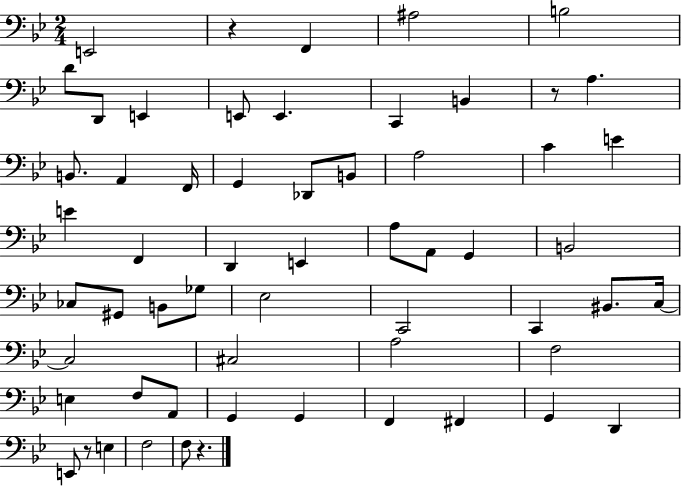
X:1
T:
M:2/4
L:1/8
K:Bb clef=bass
=E,,4 | z2 F,,2 | ^A,4 | =B,4 |
D D,, =E,,2 | =E,, =E,,3 | C,,2 =B,,2 | z A,3 |
=B,,3/2 A,,2 F,,/2 | G,,2 _D,, =B,, | A,4 | C2 =E2 |
=E2 F,,2 | D,,2 =E,,2 | A, A,, G,,2 | =B,,4 |
_C, ^G,, =B,, _G, | E,4 | C,,4 | C,,2 ^B,,3/2 C,/2- |
C,4 | ^C,4 | A,4 | F,4 |
=E,2 F, A,, | G,,2 G,,2 | F,,2 ^F,,2 | G,,2 D,,2 |
=E,, z =E,2 | F,4 | F, z3 |]